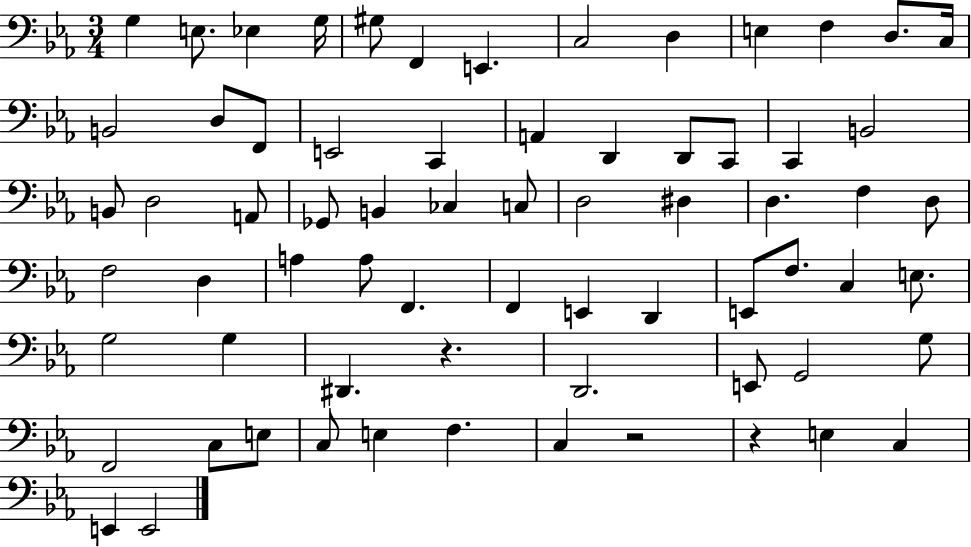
X:1
T:
M:3/4
L:1/8
K:Eb clef=bass
G,2 =E,3/2 _E,2 G,/2 | ^G, F,,2 =E,,3 | C,4 D,2 | =E,2 F,2 D,3/2 C,/2 |
=B,,4 D, F,, | =E,,4 C,,2 | =A,,2 D,,2 D,, C,, | C,,2 =B,,4 |
=B,, D,4 =A,, | _G,, =B,,2 _C,2 =C, | D,4 ^D,2 | D,3 F,2 D, |
F,4 D,2 | =A,2 =A, F,,3 | F,,2 =E,,2 D,,2 | =E,, F,3/2 C,2 =E,3/2 |
G,4 G,2 | ^D,,3 z3 | D,,6 | =E,, G,,4 G, |
F,,4 C, =E, | C, =E,2 F,3 | C,2 z4 | z2 =E,2 C,2 |
=E,,2 =E,,4 |]